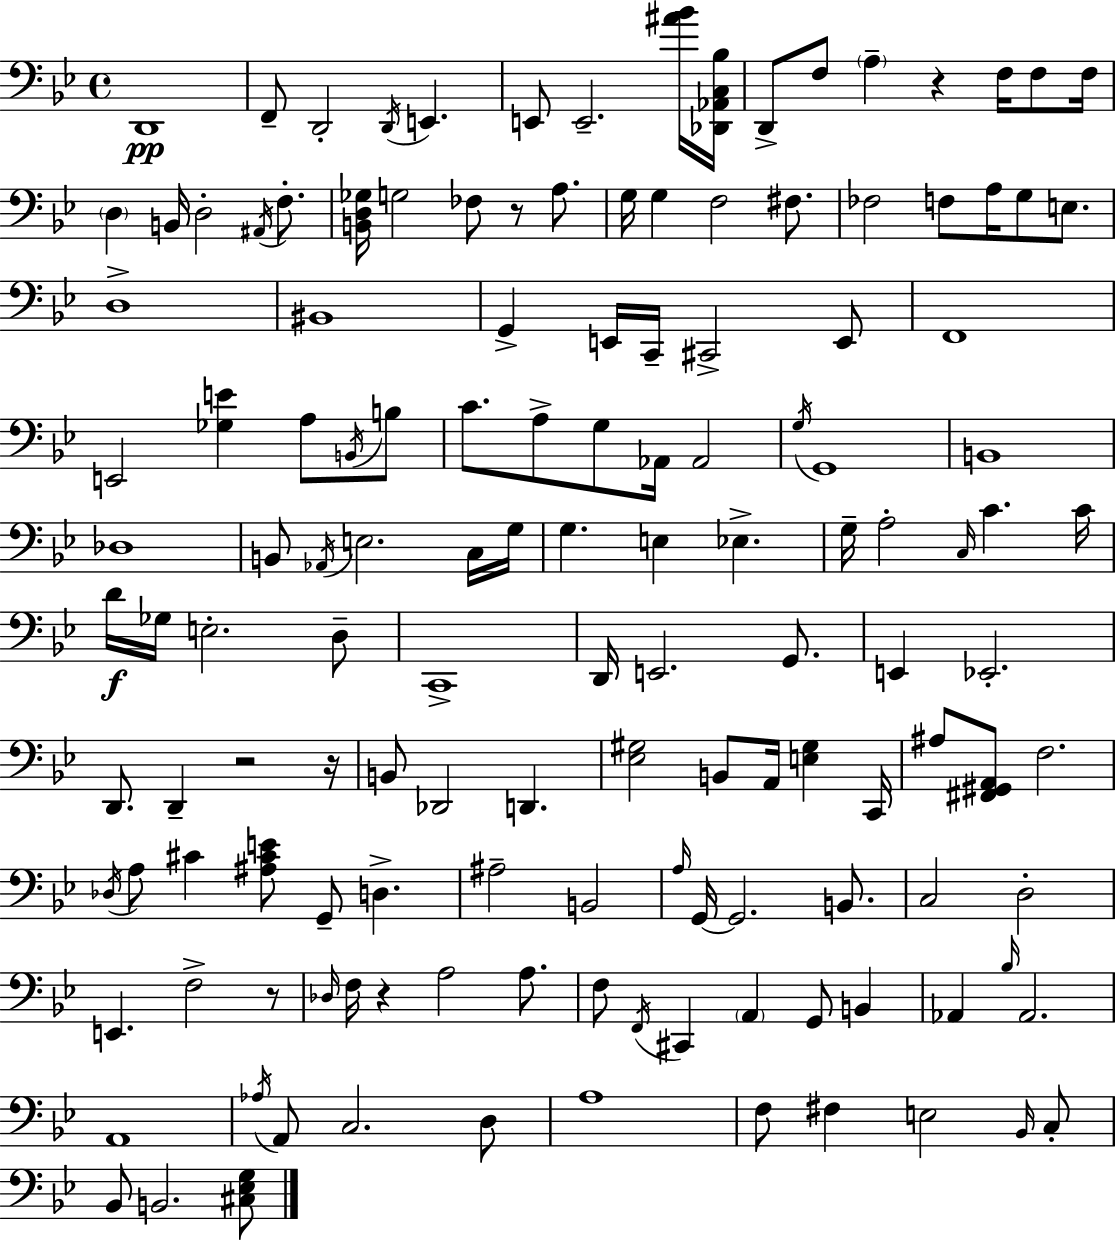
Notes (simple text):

D2/w F2/e D2/h {D2/s} E2/q. E2/e E2/h. [A#4,Bb4]/s [Db2,Ab2,C3,Bb3]/s D2/e F3/e A3/q R/q F3/s F3/e F3/s D3/q B2/s D3/h {A#2/s} F3/e. [B2,D3,Gb3]/s G3/h Fb3/e R/e A3/e. G3/s G3/q F3/h F#3/e. Fb3/h F3/e A3/s G3/e E3/e. D3/w B#2/w G2/q E2/s C2/s C#2/h E2/e F2/w E2/h [Gb3,E4]/q A3/e {B2/s} B3/e C4/e. A3/e G3/e Ab2/s Ab2/h {G3/s} G2/w B2/w Db3/w B2/e {Ab2/s} E3/h. C3/s G3/s G3/q. E3/q Eb3/q. G3/s A3/h {C3/s} C4/q. C4/s D4/s Gb3/s E3/h. D3/e C2/w D2/s E2/h. G2/e. E2/q Eb2/h. D2/e. D2/q R/h R/s B2/e Db2/h D2/q. [Eb3,G#3]/h B2/e A2/s [E3,G#3]/q C2/s A#3/e [F#2,G#2,A2]/e F3/h. {Db3/s} A3/e C#4/q [A#3,C#4,E4]/e G2/e D3/q. A#3/h B2/h {A3/s} G2/s G2/h. B2/e. C3/h D3/h E2/q. F3/h R/e {Db3/s} F3/s R/q A3/h A3/e. F3/e {F2/s} C#2/q A2/q G2/e B2/q Ab2/q {Bb3/s} Ab2/h. A2/w {Ab3/s} A2/e C3/h. D3/e A3/w F3/e F#3/q E3/h {Bb2/s} C3/e Bb2/e B2/h. [C#3,Eb3,G3]/e